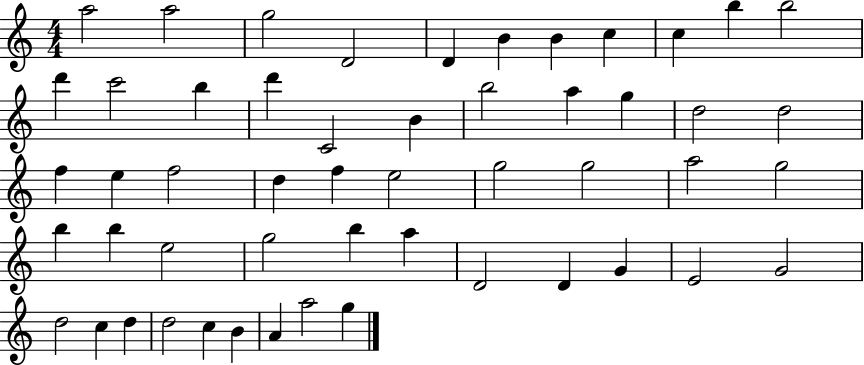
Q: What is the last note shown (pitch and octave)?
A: G5